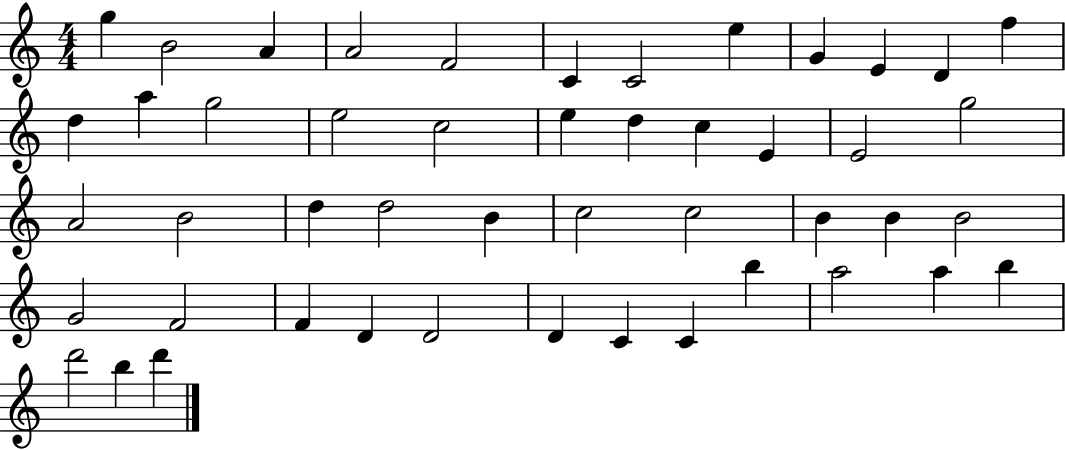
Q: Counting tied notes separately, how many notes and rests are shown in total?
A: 48